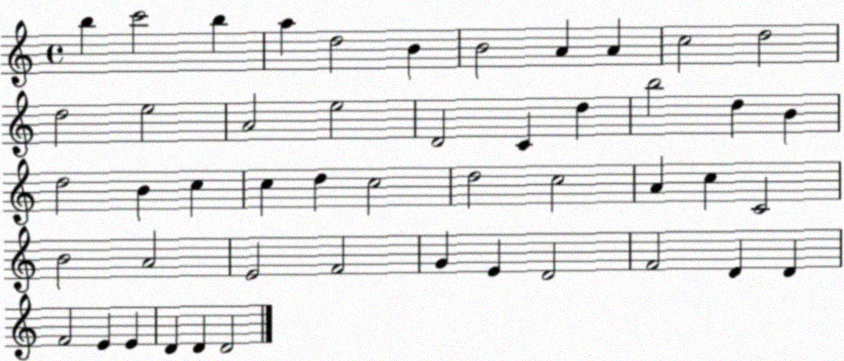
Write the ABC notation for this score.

X:1
T:
M:C
L:1/8
K:C
b2 c'4 b2 | a2 d4 B2 | B4 A2 A2 | c4 d4 |
d4 e4 | A4 e4 | D4 C2 d2 | b4 d2 B2 |
d4 B2 c2 | c2 d2 c4 | d4 c4 | A2 c2 C4 |
B4 A4 | E4 F4 | G2 E2 D4 | F4 D2 D2 |
F4 E2 E2 | D2 D2 D4 |]